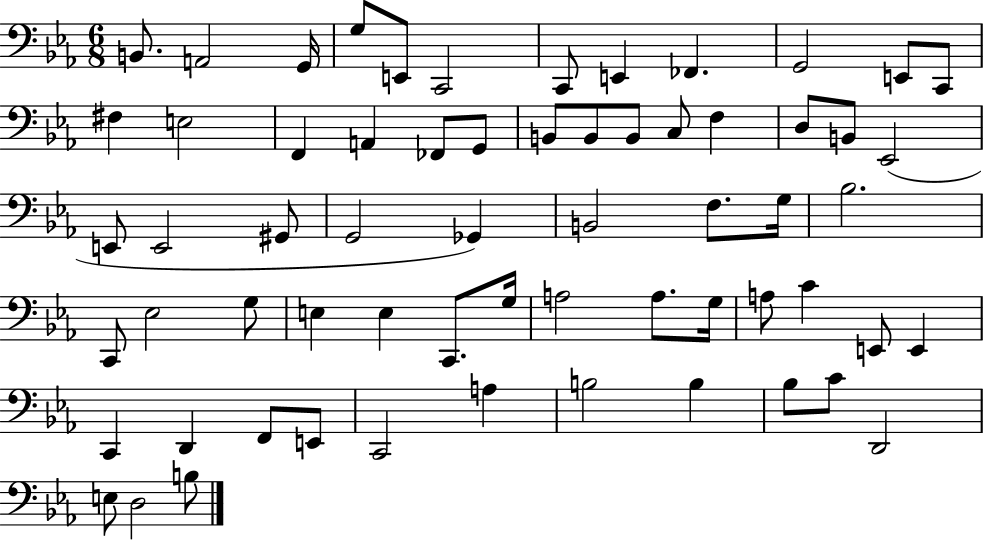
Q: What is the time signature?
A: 6/8